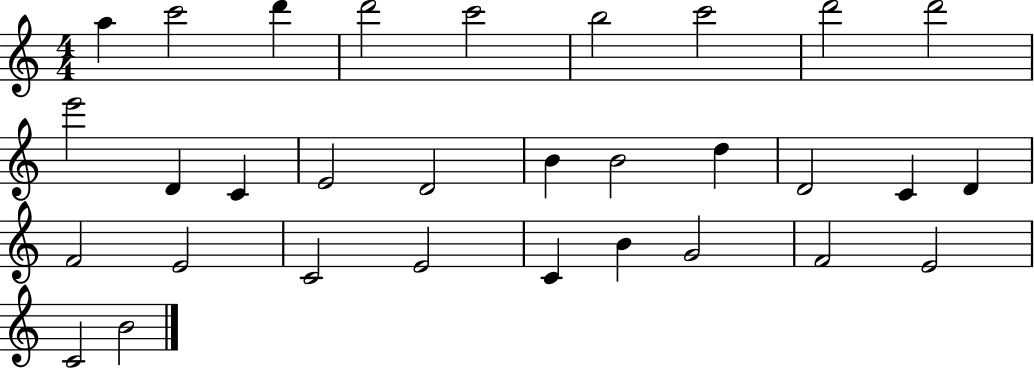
A5/q C6/h D6/q D6/h C6/h B5/h C6/h D6/h D6/h E6/h D4/q C4/q E4/h D4/h B4/q B4/h D5/q D4/h C4/q D4/q F4/h E4/h C4/h E4/h C4/q B4/q G4/h F4/h E4/h C4/h B4/h